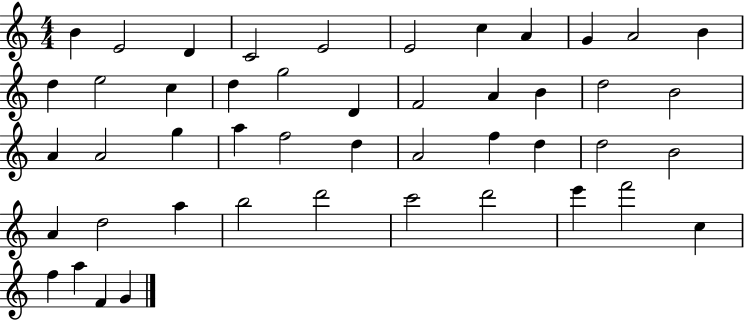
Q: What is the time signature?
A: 4/4